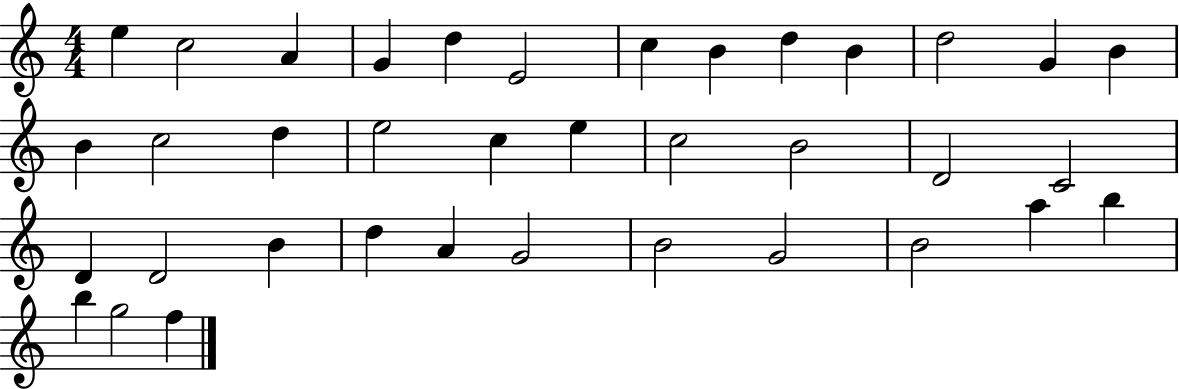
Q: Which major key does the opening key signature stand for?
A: C major